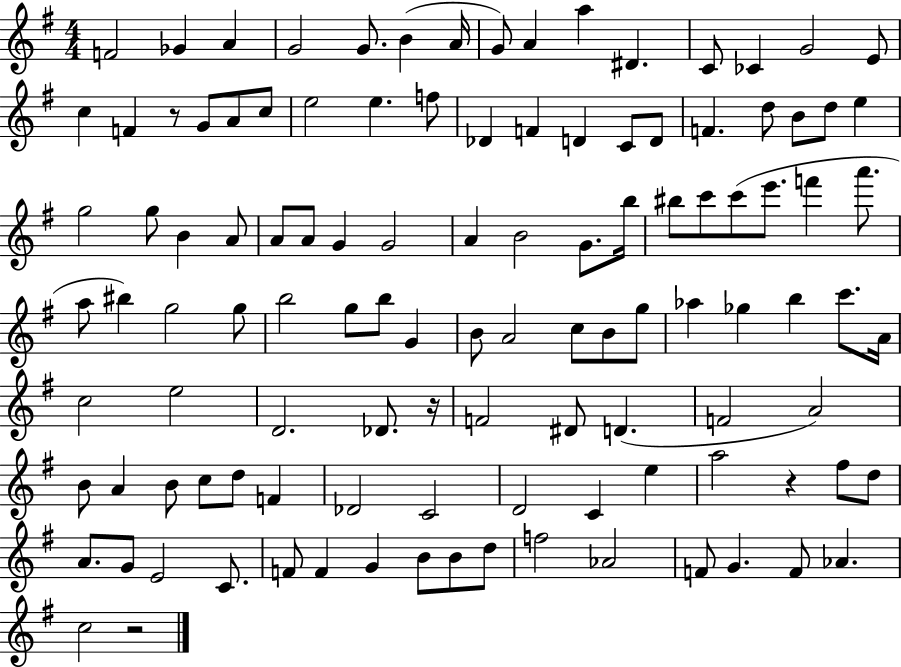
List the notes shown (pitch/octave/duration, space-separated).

F4/h Gb4/q A4/q G4/h G4/e. B4/q A4/s G4/e A4/q A5/q D#4/q. C4/e Cb4/q G4/h E4/e C5/q F4/q R/e G4/e A4/e C5/e E5/h E5/q. F5/e Db4/q F4/q D4/q C4/e D4/e F4/q. D5/e B4/e D5/e E5/q G5/h G5/e B4/q A4/e A4/e A4/e G4/q G4/h A4/q B4/h G4/e. B5/s B#5/e C6/e C6/e E6/e. F6/q A6/e. A5/e B#5/q G5/h G5/e B5/h G5/e B5/e G4/q B4/e A4/h C5/e B4/e G5/e Ab5/q Gb5/q B5/q C6/e. A4/s C5/h E5/h D4/h. Db4/e. R/s F4/h D#4/e D4/q. F4/h A4/h B4/e A4/q B4/e C5/e D5/e F4/q Db4/h C4/h D4/h C4/q E5/q A5/h R/q F#5/e D5/e A4/e. G4/e E4/h C4/e. F4/e F4/q G4/q B4/e B4/e D5/e F5/h Ab4/h F4/e G4/q. F4/e Ab4/q. C5/h R/h